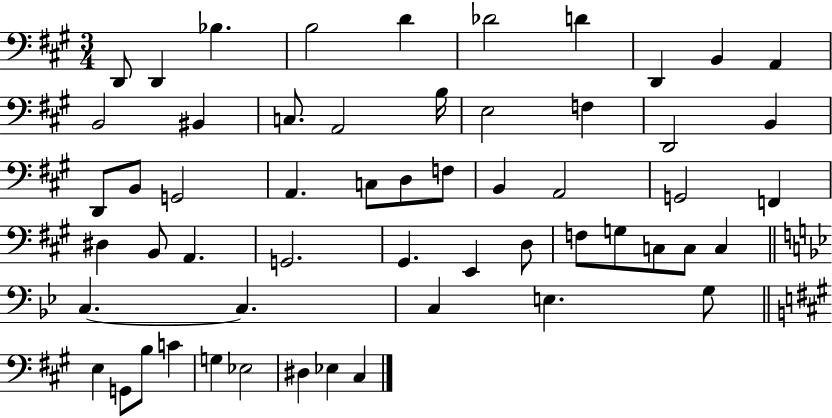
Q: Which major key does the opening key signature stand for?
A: A major